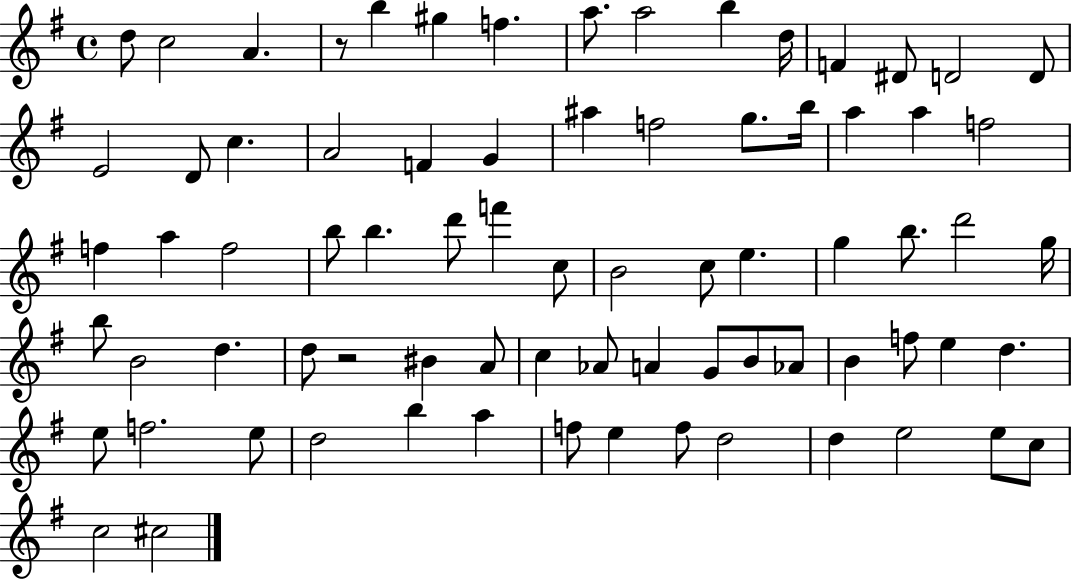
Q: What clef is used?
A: treble